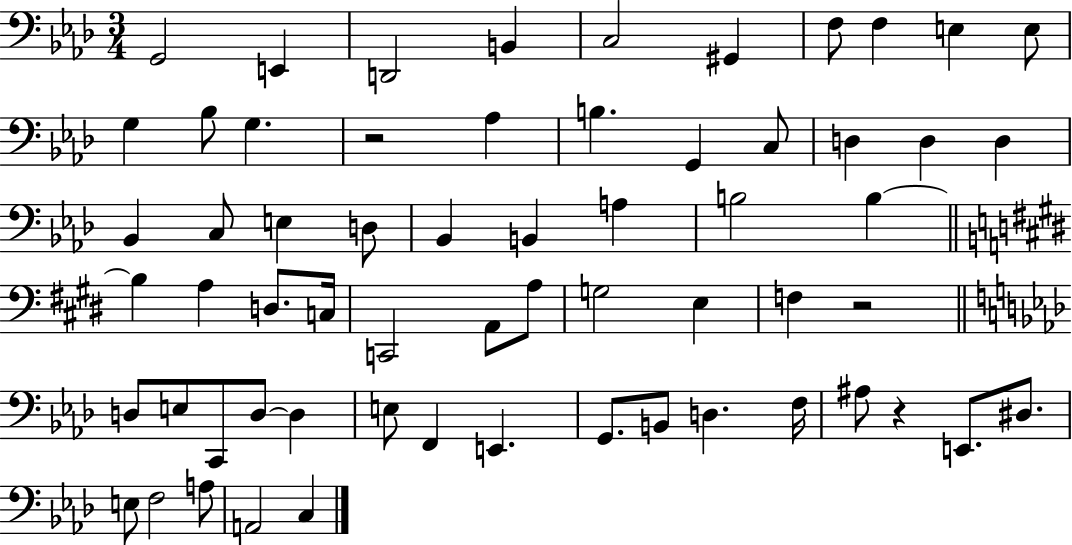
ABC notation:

X:1
T:
M:3/4
L:1/8
K:Ab clef=bass
G,,4 =E,,2 | =D,,4 =B,,2 | C,4 ^G,,2 | F, F,2 =E,2 =E, |
G,2 B, G,3 | z4 A,2 | =B,3 G,,2 C, | =D,2 =D,2 =D,2 |
B,,2 C, =E,2 =D, | B,,2 =B,,2 =A,2 | =B,4 =B,2- ||
K:E clef=bass
B,2 A,2 =D,3/2 =C,/2 | =C,,4 A,, A, | =G,4 E,2 | =F,2 z4 ||
K:Ab clef=bass
=D, =E, C,, =D,- =D,2 | =E, F,,2 =E,,3 | G,,3/2 =B,, =D,3 F,/2 | ^A, z2 =E,,3/2 ^D,3/2 |
=E, F,4 =A, | =A,,4 C,2 |]